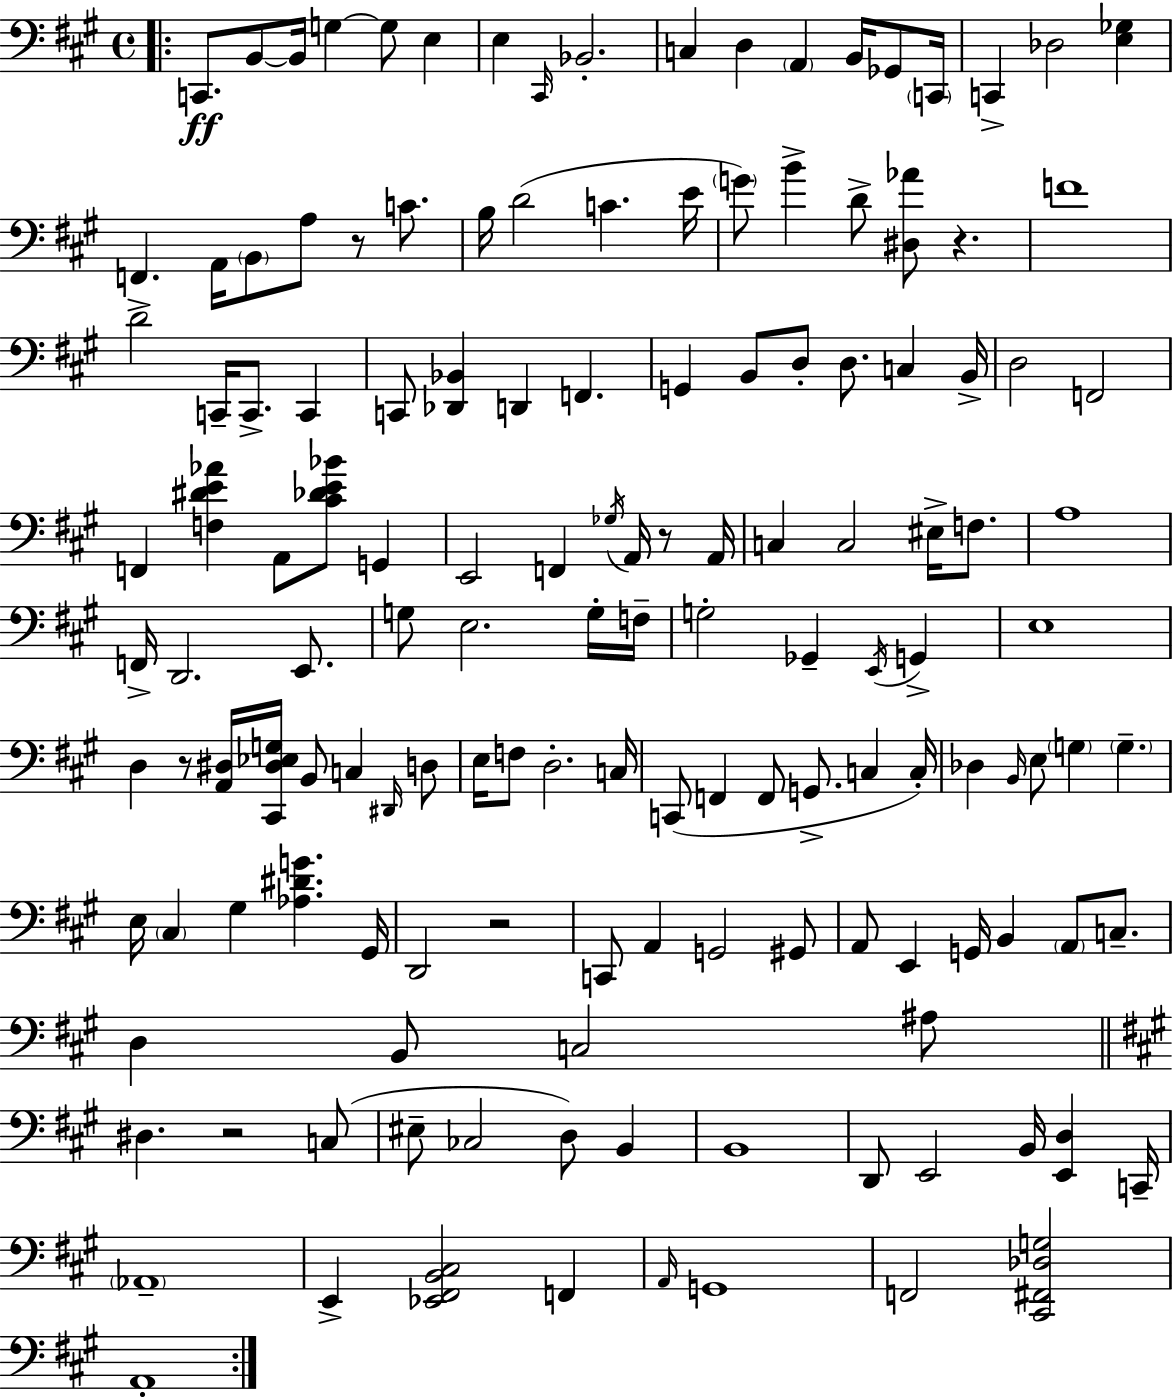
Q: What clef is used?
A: bass